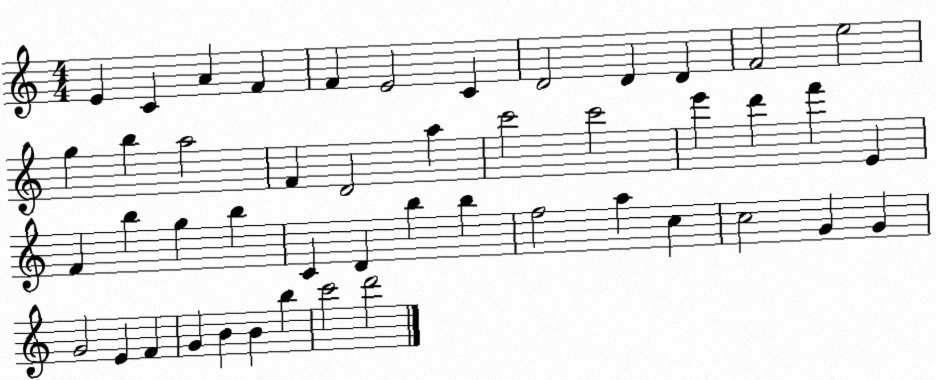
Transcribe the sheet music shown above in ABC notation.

X:1
T:
M:4/4
L:1/8
K:C
E2 C2 A2 F2 | F2 E4 C2 | D4 D2 D2 | F4 e4 |
g2 b2 a4 | F2 D4 a2 | c'4 c'4 | e'2 d'2 f'2 E2 |
F2 b2 g2 b2 | C2 D2 b2 b2 | f4 a2 c2 | c4 G2 G2 |
G4 E2 F2 | G2 B2 B2 b2 | c'4 d'4 |]